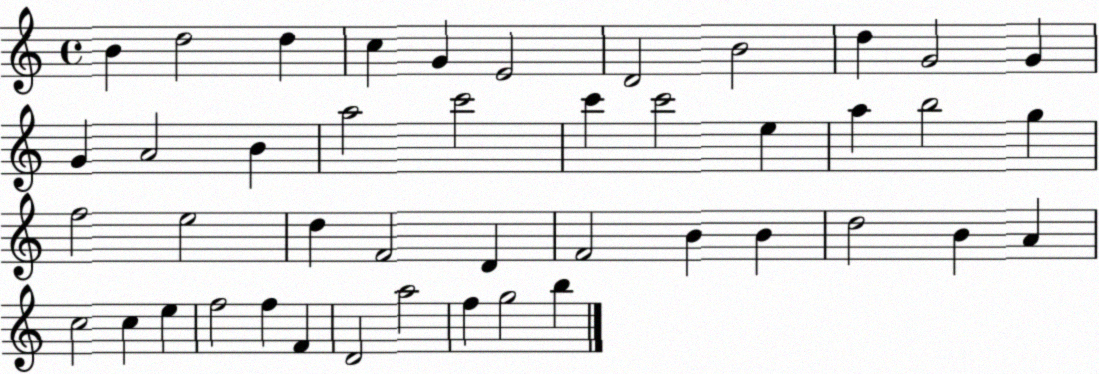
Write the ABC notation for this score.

X:1
T:
M:C
L:1/8
K:C
B2 d4 d2 | c2 G2 E4 | D4 B4 | d2 G4 G2 |
G2 A4 B2 | a4 c'4 | c'2 c'4 e2 | a2 b4 g2 |
f4 e4 | d2 F4 D2 | F4 B2 B2 | d4 B2 A2 |
c4 c2 e2 | f4 f2 F2 | D4 a4 | f2 g4 b2 |]